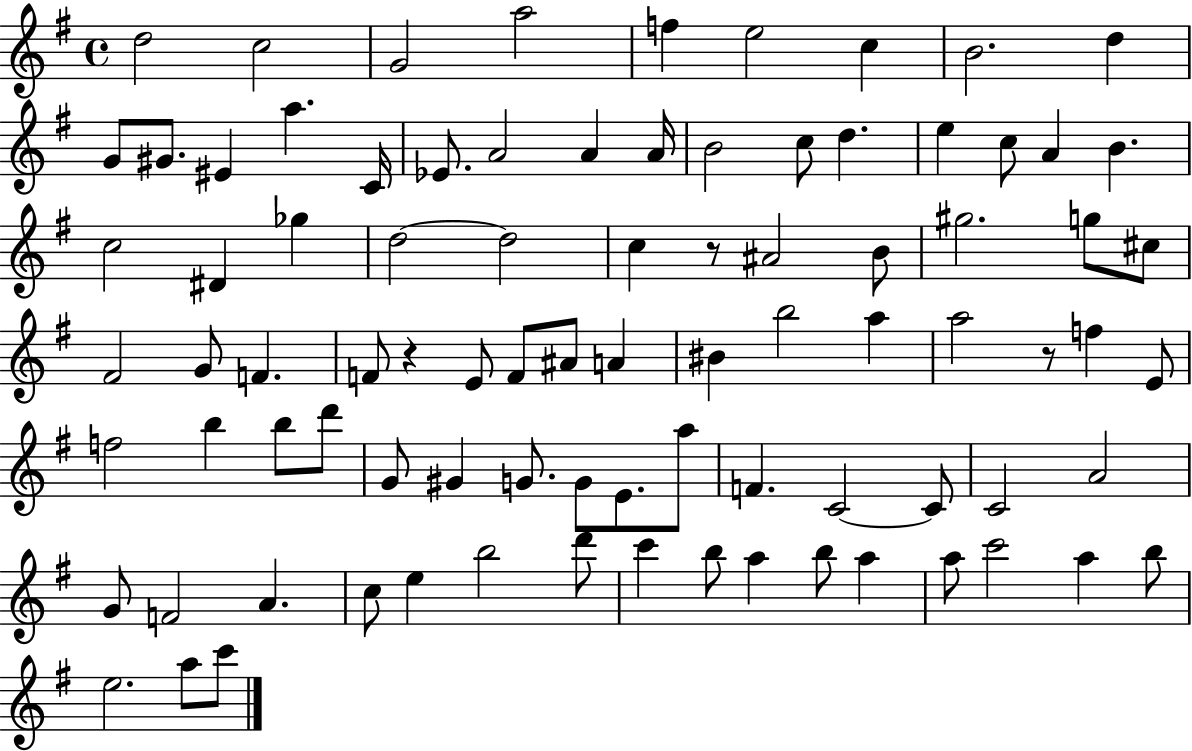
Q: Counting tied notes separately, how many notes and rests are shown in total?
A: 87